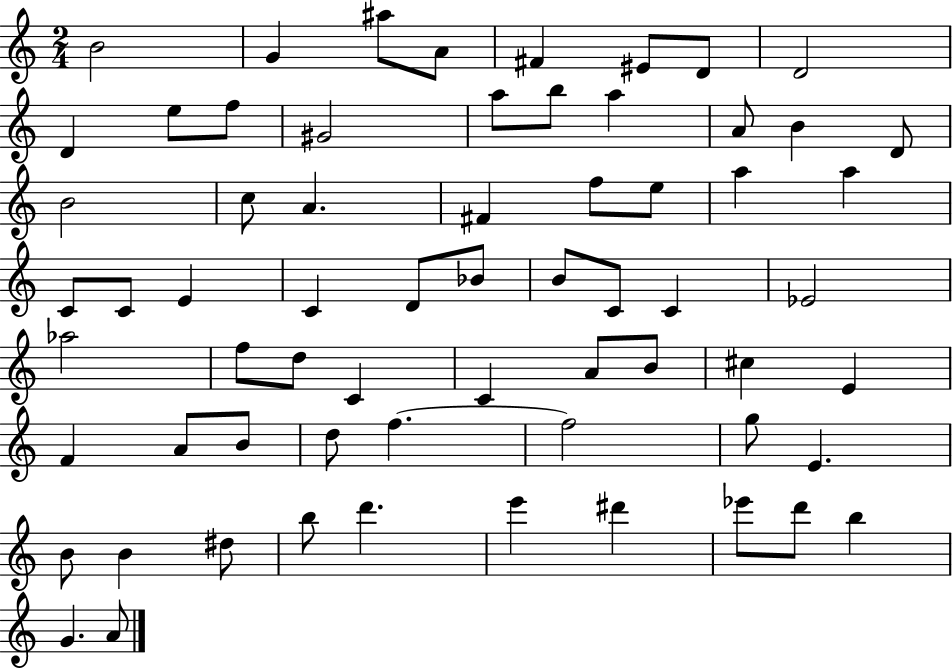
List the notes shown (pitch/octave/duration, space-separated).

B4/h G4/q A#5/e A4/e F#4/q E#4/e D4/e D4/h D4/q E5/e F5/e G#4/h A5/e B5/e A5/q A4/e B4/q D4/e B4/h C5/e A4/q. F#4/q F5/e E5/e A5/q A5/q C4/e C4/e E4/q C4/q D4/e Bb4/e B4/e C4/e C4/q Eb4/h Ab5/h F5/e D5/e C4/q C4/q A4/e B4/e C#5/q E4/q F4/q A4/e B4/e D5/e F5/q. F5/h G5/e E4/q. B4/e B4/q D#5/e B5/e D6/q. E6/q D#6/q Eb6/e D6/e B5/q G4/q. A4/e